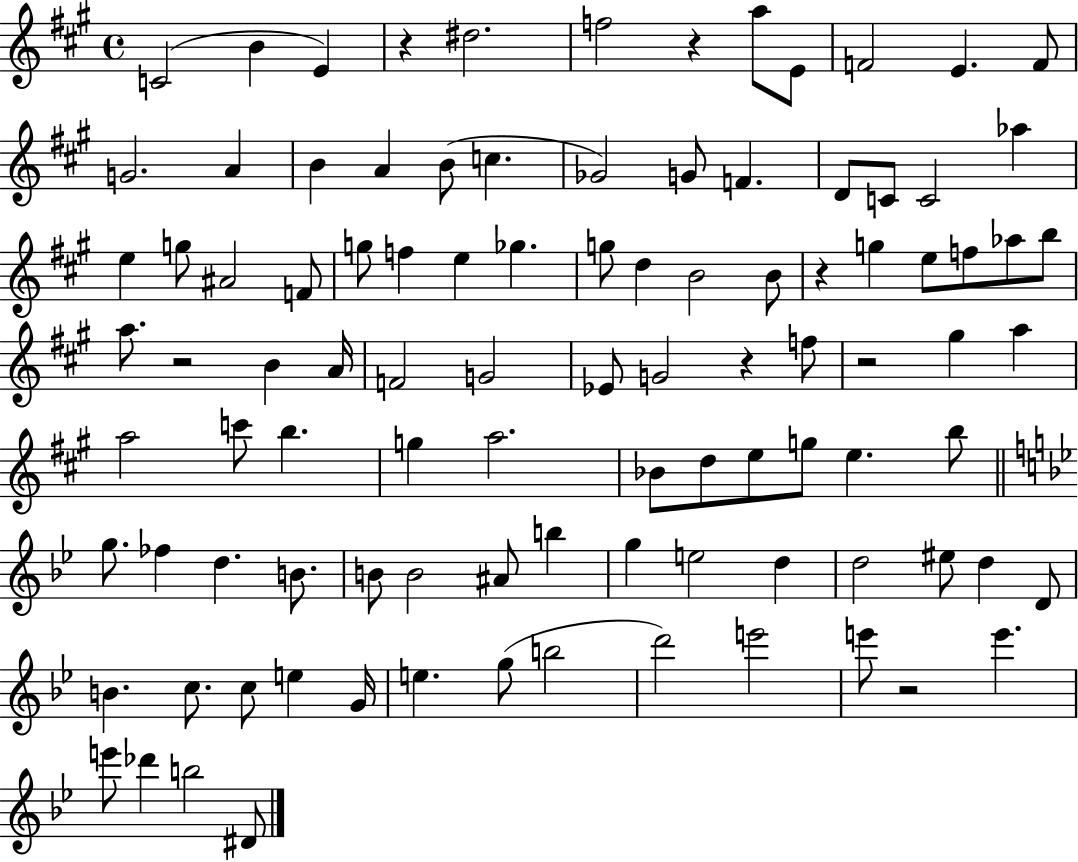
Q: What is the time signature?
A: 4/4